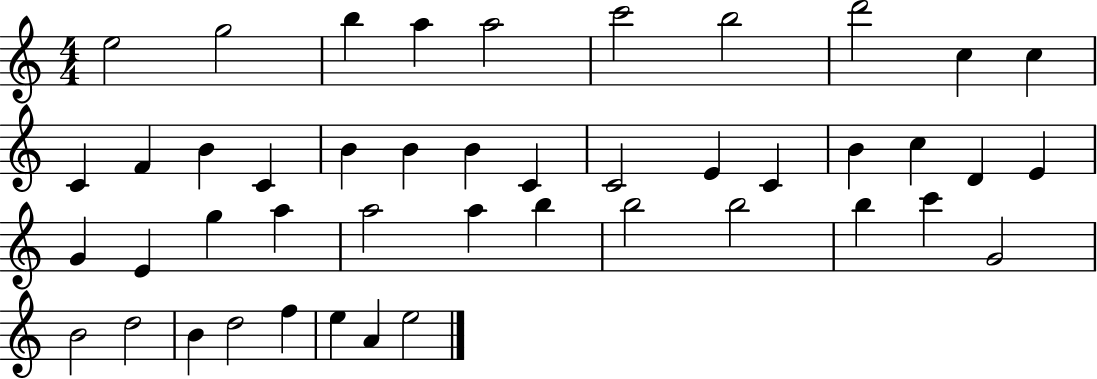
E5/h G5/h B5/q A5/q A5/h C6/h B5/h D6/h C5/q C5/q C4/q F4/q B4/q C4/q B4/q B4/q B4/q C4/q C4/h E4/q C4/q B4/q C5/q D4/q E4/q G4/q E4/q G5/q A5/q A5/h A5/q B5/q B5/h B5/h B5/q C6/q G4/h B4/h D5/h B4/q D5/h F5/q E5/q A4/q E5/h